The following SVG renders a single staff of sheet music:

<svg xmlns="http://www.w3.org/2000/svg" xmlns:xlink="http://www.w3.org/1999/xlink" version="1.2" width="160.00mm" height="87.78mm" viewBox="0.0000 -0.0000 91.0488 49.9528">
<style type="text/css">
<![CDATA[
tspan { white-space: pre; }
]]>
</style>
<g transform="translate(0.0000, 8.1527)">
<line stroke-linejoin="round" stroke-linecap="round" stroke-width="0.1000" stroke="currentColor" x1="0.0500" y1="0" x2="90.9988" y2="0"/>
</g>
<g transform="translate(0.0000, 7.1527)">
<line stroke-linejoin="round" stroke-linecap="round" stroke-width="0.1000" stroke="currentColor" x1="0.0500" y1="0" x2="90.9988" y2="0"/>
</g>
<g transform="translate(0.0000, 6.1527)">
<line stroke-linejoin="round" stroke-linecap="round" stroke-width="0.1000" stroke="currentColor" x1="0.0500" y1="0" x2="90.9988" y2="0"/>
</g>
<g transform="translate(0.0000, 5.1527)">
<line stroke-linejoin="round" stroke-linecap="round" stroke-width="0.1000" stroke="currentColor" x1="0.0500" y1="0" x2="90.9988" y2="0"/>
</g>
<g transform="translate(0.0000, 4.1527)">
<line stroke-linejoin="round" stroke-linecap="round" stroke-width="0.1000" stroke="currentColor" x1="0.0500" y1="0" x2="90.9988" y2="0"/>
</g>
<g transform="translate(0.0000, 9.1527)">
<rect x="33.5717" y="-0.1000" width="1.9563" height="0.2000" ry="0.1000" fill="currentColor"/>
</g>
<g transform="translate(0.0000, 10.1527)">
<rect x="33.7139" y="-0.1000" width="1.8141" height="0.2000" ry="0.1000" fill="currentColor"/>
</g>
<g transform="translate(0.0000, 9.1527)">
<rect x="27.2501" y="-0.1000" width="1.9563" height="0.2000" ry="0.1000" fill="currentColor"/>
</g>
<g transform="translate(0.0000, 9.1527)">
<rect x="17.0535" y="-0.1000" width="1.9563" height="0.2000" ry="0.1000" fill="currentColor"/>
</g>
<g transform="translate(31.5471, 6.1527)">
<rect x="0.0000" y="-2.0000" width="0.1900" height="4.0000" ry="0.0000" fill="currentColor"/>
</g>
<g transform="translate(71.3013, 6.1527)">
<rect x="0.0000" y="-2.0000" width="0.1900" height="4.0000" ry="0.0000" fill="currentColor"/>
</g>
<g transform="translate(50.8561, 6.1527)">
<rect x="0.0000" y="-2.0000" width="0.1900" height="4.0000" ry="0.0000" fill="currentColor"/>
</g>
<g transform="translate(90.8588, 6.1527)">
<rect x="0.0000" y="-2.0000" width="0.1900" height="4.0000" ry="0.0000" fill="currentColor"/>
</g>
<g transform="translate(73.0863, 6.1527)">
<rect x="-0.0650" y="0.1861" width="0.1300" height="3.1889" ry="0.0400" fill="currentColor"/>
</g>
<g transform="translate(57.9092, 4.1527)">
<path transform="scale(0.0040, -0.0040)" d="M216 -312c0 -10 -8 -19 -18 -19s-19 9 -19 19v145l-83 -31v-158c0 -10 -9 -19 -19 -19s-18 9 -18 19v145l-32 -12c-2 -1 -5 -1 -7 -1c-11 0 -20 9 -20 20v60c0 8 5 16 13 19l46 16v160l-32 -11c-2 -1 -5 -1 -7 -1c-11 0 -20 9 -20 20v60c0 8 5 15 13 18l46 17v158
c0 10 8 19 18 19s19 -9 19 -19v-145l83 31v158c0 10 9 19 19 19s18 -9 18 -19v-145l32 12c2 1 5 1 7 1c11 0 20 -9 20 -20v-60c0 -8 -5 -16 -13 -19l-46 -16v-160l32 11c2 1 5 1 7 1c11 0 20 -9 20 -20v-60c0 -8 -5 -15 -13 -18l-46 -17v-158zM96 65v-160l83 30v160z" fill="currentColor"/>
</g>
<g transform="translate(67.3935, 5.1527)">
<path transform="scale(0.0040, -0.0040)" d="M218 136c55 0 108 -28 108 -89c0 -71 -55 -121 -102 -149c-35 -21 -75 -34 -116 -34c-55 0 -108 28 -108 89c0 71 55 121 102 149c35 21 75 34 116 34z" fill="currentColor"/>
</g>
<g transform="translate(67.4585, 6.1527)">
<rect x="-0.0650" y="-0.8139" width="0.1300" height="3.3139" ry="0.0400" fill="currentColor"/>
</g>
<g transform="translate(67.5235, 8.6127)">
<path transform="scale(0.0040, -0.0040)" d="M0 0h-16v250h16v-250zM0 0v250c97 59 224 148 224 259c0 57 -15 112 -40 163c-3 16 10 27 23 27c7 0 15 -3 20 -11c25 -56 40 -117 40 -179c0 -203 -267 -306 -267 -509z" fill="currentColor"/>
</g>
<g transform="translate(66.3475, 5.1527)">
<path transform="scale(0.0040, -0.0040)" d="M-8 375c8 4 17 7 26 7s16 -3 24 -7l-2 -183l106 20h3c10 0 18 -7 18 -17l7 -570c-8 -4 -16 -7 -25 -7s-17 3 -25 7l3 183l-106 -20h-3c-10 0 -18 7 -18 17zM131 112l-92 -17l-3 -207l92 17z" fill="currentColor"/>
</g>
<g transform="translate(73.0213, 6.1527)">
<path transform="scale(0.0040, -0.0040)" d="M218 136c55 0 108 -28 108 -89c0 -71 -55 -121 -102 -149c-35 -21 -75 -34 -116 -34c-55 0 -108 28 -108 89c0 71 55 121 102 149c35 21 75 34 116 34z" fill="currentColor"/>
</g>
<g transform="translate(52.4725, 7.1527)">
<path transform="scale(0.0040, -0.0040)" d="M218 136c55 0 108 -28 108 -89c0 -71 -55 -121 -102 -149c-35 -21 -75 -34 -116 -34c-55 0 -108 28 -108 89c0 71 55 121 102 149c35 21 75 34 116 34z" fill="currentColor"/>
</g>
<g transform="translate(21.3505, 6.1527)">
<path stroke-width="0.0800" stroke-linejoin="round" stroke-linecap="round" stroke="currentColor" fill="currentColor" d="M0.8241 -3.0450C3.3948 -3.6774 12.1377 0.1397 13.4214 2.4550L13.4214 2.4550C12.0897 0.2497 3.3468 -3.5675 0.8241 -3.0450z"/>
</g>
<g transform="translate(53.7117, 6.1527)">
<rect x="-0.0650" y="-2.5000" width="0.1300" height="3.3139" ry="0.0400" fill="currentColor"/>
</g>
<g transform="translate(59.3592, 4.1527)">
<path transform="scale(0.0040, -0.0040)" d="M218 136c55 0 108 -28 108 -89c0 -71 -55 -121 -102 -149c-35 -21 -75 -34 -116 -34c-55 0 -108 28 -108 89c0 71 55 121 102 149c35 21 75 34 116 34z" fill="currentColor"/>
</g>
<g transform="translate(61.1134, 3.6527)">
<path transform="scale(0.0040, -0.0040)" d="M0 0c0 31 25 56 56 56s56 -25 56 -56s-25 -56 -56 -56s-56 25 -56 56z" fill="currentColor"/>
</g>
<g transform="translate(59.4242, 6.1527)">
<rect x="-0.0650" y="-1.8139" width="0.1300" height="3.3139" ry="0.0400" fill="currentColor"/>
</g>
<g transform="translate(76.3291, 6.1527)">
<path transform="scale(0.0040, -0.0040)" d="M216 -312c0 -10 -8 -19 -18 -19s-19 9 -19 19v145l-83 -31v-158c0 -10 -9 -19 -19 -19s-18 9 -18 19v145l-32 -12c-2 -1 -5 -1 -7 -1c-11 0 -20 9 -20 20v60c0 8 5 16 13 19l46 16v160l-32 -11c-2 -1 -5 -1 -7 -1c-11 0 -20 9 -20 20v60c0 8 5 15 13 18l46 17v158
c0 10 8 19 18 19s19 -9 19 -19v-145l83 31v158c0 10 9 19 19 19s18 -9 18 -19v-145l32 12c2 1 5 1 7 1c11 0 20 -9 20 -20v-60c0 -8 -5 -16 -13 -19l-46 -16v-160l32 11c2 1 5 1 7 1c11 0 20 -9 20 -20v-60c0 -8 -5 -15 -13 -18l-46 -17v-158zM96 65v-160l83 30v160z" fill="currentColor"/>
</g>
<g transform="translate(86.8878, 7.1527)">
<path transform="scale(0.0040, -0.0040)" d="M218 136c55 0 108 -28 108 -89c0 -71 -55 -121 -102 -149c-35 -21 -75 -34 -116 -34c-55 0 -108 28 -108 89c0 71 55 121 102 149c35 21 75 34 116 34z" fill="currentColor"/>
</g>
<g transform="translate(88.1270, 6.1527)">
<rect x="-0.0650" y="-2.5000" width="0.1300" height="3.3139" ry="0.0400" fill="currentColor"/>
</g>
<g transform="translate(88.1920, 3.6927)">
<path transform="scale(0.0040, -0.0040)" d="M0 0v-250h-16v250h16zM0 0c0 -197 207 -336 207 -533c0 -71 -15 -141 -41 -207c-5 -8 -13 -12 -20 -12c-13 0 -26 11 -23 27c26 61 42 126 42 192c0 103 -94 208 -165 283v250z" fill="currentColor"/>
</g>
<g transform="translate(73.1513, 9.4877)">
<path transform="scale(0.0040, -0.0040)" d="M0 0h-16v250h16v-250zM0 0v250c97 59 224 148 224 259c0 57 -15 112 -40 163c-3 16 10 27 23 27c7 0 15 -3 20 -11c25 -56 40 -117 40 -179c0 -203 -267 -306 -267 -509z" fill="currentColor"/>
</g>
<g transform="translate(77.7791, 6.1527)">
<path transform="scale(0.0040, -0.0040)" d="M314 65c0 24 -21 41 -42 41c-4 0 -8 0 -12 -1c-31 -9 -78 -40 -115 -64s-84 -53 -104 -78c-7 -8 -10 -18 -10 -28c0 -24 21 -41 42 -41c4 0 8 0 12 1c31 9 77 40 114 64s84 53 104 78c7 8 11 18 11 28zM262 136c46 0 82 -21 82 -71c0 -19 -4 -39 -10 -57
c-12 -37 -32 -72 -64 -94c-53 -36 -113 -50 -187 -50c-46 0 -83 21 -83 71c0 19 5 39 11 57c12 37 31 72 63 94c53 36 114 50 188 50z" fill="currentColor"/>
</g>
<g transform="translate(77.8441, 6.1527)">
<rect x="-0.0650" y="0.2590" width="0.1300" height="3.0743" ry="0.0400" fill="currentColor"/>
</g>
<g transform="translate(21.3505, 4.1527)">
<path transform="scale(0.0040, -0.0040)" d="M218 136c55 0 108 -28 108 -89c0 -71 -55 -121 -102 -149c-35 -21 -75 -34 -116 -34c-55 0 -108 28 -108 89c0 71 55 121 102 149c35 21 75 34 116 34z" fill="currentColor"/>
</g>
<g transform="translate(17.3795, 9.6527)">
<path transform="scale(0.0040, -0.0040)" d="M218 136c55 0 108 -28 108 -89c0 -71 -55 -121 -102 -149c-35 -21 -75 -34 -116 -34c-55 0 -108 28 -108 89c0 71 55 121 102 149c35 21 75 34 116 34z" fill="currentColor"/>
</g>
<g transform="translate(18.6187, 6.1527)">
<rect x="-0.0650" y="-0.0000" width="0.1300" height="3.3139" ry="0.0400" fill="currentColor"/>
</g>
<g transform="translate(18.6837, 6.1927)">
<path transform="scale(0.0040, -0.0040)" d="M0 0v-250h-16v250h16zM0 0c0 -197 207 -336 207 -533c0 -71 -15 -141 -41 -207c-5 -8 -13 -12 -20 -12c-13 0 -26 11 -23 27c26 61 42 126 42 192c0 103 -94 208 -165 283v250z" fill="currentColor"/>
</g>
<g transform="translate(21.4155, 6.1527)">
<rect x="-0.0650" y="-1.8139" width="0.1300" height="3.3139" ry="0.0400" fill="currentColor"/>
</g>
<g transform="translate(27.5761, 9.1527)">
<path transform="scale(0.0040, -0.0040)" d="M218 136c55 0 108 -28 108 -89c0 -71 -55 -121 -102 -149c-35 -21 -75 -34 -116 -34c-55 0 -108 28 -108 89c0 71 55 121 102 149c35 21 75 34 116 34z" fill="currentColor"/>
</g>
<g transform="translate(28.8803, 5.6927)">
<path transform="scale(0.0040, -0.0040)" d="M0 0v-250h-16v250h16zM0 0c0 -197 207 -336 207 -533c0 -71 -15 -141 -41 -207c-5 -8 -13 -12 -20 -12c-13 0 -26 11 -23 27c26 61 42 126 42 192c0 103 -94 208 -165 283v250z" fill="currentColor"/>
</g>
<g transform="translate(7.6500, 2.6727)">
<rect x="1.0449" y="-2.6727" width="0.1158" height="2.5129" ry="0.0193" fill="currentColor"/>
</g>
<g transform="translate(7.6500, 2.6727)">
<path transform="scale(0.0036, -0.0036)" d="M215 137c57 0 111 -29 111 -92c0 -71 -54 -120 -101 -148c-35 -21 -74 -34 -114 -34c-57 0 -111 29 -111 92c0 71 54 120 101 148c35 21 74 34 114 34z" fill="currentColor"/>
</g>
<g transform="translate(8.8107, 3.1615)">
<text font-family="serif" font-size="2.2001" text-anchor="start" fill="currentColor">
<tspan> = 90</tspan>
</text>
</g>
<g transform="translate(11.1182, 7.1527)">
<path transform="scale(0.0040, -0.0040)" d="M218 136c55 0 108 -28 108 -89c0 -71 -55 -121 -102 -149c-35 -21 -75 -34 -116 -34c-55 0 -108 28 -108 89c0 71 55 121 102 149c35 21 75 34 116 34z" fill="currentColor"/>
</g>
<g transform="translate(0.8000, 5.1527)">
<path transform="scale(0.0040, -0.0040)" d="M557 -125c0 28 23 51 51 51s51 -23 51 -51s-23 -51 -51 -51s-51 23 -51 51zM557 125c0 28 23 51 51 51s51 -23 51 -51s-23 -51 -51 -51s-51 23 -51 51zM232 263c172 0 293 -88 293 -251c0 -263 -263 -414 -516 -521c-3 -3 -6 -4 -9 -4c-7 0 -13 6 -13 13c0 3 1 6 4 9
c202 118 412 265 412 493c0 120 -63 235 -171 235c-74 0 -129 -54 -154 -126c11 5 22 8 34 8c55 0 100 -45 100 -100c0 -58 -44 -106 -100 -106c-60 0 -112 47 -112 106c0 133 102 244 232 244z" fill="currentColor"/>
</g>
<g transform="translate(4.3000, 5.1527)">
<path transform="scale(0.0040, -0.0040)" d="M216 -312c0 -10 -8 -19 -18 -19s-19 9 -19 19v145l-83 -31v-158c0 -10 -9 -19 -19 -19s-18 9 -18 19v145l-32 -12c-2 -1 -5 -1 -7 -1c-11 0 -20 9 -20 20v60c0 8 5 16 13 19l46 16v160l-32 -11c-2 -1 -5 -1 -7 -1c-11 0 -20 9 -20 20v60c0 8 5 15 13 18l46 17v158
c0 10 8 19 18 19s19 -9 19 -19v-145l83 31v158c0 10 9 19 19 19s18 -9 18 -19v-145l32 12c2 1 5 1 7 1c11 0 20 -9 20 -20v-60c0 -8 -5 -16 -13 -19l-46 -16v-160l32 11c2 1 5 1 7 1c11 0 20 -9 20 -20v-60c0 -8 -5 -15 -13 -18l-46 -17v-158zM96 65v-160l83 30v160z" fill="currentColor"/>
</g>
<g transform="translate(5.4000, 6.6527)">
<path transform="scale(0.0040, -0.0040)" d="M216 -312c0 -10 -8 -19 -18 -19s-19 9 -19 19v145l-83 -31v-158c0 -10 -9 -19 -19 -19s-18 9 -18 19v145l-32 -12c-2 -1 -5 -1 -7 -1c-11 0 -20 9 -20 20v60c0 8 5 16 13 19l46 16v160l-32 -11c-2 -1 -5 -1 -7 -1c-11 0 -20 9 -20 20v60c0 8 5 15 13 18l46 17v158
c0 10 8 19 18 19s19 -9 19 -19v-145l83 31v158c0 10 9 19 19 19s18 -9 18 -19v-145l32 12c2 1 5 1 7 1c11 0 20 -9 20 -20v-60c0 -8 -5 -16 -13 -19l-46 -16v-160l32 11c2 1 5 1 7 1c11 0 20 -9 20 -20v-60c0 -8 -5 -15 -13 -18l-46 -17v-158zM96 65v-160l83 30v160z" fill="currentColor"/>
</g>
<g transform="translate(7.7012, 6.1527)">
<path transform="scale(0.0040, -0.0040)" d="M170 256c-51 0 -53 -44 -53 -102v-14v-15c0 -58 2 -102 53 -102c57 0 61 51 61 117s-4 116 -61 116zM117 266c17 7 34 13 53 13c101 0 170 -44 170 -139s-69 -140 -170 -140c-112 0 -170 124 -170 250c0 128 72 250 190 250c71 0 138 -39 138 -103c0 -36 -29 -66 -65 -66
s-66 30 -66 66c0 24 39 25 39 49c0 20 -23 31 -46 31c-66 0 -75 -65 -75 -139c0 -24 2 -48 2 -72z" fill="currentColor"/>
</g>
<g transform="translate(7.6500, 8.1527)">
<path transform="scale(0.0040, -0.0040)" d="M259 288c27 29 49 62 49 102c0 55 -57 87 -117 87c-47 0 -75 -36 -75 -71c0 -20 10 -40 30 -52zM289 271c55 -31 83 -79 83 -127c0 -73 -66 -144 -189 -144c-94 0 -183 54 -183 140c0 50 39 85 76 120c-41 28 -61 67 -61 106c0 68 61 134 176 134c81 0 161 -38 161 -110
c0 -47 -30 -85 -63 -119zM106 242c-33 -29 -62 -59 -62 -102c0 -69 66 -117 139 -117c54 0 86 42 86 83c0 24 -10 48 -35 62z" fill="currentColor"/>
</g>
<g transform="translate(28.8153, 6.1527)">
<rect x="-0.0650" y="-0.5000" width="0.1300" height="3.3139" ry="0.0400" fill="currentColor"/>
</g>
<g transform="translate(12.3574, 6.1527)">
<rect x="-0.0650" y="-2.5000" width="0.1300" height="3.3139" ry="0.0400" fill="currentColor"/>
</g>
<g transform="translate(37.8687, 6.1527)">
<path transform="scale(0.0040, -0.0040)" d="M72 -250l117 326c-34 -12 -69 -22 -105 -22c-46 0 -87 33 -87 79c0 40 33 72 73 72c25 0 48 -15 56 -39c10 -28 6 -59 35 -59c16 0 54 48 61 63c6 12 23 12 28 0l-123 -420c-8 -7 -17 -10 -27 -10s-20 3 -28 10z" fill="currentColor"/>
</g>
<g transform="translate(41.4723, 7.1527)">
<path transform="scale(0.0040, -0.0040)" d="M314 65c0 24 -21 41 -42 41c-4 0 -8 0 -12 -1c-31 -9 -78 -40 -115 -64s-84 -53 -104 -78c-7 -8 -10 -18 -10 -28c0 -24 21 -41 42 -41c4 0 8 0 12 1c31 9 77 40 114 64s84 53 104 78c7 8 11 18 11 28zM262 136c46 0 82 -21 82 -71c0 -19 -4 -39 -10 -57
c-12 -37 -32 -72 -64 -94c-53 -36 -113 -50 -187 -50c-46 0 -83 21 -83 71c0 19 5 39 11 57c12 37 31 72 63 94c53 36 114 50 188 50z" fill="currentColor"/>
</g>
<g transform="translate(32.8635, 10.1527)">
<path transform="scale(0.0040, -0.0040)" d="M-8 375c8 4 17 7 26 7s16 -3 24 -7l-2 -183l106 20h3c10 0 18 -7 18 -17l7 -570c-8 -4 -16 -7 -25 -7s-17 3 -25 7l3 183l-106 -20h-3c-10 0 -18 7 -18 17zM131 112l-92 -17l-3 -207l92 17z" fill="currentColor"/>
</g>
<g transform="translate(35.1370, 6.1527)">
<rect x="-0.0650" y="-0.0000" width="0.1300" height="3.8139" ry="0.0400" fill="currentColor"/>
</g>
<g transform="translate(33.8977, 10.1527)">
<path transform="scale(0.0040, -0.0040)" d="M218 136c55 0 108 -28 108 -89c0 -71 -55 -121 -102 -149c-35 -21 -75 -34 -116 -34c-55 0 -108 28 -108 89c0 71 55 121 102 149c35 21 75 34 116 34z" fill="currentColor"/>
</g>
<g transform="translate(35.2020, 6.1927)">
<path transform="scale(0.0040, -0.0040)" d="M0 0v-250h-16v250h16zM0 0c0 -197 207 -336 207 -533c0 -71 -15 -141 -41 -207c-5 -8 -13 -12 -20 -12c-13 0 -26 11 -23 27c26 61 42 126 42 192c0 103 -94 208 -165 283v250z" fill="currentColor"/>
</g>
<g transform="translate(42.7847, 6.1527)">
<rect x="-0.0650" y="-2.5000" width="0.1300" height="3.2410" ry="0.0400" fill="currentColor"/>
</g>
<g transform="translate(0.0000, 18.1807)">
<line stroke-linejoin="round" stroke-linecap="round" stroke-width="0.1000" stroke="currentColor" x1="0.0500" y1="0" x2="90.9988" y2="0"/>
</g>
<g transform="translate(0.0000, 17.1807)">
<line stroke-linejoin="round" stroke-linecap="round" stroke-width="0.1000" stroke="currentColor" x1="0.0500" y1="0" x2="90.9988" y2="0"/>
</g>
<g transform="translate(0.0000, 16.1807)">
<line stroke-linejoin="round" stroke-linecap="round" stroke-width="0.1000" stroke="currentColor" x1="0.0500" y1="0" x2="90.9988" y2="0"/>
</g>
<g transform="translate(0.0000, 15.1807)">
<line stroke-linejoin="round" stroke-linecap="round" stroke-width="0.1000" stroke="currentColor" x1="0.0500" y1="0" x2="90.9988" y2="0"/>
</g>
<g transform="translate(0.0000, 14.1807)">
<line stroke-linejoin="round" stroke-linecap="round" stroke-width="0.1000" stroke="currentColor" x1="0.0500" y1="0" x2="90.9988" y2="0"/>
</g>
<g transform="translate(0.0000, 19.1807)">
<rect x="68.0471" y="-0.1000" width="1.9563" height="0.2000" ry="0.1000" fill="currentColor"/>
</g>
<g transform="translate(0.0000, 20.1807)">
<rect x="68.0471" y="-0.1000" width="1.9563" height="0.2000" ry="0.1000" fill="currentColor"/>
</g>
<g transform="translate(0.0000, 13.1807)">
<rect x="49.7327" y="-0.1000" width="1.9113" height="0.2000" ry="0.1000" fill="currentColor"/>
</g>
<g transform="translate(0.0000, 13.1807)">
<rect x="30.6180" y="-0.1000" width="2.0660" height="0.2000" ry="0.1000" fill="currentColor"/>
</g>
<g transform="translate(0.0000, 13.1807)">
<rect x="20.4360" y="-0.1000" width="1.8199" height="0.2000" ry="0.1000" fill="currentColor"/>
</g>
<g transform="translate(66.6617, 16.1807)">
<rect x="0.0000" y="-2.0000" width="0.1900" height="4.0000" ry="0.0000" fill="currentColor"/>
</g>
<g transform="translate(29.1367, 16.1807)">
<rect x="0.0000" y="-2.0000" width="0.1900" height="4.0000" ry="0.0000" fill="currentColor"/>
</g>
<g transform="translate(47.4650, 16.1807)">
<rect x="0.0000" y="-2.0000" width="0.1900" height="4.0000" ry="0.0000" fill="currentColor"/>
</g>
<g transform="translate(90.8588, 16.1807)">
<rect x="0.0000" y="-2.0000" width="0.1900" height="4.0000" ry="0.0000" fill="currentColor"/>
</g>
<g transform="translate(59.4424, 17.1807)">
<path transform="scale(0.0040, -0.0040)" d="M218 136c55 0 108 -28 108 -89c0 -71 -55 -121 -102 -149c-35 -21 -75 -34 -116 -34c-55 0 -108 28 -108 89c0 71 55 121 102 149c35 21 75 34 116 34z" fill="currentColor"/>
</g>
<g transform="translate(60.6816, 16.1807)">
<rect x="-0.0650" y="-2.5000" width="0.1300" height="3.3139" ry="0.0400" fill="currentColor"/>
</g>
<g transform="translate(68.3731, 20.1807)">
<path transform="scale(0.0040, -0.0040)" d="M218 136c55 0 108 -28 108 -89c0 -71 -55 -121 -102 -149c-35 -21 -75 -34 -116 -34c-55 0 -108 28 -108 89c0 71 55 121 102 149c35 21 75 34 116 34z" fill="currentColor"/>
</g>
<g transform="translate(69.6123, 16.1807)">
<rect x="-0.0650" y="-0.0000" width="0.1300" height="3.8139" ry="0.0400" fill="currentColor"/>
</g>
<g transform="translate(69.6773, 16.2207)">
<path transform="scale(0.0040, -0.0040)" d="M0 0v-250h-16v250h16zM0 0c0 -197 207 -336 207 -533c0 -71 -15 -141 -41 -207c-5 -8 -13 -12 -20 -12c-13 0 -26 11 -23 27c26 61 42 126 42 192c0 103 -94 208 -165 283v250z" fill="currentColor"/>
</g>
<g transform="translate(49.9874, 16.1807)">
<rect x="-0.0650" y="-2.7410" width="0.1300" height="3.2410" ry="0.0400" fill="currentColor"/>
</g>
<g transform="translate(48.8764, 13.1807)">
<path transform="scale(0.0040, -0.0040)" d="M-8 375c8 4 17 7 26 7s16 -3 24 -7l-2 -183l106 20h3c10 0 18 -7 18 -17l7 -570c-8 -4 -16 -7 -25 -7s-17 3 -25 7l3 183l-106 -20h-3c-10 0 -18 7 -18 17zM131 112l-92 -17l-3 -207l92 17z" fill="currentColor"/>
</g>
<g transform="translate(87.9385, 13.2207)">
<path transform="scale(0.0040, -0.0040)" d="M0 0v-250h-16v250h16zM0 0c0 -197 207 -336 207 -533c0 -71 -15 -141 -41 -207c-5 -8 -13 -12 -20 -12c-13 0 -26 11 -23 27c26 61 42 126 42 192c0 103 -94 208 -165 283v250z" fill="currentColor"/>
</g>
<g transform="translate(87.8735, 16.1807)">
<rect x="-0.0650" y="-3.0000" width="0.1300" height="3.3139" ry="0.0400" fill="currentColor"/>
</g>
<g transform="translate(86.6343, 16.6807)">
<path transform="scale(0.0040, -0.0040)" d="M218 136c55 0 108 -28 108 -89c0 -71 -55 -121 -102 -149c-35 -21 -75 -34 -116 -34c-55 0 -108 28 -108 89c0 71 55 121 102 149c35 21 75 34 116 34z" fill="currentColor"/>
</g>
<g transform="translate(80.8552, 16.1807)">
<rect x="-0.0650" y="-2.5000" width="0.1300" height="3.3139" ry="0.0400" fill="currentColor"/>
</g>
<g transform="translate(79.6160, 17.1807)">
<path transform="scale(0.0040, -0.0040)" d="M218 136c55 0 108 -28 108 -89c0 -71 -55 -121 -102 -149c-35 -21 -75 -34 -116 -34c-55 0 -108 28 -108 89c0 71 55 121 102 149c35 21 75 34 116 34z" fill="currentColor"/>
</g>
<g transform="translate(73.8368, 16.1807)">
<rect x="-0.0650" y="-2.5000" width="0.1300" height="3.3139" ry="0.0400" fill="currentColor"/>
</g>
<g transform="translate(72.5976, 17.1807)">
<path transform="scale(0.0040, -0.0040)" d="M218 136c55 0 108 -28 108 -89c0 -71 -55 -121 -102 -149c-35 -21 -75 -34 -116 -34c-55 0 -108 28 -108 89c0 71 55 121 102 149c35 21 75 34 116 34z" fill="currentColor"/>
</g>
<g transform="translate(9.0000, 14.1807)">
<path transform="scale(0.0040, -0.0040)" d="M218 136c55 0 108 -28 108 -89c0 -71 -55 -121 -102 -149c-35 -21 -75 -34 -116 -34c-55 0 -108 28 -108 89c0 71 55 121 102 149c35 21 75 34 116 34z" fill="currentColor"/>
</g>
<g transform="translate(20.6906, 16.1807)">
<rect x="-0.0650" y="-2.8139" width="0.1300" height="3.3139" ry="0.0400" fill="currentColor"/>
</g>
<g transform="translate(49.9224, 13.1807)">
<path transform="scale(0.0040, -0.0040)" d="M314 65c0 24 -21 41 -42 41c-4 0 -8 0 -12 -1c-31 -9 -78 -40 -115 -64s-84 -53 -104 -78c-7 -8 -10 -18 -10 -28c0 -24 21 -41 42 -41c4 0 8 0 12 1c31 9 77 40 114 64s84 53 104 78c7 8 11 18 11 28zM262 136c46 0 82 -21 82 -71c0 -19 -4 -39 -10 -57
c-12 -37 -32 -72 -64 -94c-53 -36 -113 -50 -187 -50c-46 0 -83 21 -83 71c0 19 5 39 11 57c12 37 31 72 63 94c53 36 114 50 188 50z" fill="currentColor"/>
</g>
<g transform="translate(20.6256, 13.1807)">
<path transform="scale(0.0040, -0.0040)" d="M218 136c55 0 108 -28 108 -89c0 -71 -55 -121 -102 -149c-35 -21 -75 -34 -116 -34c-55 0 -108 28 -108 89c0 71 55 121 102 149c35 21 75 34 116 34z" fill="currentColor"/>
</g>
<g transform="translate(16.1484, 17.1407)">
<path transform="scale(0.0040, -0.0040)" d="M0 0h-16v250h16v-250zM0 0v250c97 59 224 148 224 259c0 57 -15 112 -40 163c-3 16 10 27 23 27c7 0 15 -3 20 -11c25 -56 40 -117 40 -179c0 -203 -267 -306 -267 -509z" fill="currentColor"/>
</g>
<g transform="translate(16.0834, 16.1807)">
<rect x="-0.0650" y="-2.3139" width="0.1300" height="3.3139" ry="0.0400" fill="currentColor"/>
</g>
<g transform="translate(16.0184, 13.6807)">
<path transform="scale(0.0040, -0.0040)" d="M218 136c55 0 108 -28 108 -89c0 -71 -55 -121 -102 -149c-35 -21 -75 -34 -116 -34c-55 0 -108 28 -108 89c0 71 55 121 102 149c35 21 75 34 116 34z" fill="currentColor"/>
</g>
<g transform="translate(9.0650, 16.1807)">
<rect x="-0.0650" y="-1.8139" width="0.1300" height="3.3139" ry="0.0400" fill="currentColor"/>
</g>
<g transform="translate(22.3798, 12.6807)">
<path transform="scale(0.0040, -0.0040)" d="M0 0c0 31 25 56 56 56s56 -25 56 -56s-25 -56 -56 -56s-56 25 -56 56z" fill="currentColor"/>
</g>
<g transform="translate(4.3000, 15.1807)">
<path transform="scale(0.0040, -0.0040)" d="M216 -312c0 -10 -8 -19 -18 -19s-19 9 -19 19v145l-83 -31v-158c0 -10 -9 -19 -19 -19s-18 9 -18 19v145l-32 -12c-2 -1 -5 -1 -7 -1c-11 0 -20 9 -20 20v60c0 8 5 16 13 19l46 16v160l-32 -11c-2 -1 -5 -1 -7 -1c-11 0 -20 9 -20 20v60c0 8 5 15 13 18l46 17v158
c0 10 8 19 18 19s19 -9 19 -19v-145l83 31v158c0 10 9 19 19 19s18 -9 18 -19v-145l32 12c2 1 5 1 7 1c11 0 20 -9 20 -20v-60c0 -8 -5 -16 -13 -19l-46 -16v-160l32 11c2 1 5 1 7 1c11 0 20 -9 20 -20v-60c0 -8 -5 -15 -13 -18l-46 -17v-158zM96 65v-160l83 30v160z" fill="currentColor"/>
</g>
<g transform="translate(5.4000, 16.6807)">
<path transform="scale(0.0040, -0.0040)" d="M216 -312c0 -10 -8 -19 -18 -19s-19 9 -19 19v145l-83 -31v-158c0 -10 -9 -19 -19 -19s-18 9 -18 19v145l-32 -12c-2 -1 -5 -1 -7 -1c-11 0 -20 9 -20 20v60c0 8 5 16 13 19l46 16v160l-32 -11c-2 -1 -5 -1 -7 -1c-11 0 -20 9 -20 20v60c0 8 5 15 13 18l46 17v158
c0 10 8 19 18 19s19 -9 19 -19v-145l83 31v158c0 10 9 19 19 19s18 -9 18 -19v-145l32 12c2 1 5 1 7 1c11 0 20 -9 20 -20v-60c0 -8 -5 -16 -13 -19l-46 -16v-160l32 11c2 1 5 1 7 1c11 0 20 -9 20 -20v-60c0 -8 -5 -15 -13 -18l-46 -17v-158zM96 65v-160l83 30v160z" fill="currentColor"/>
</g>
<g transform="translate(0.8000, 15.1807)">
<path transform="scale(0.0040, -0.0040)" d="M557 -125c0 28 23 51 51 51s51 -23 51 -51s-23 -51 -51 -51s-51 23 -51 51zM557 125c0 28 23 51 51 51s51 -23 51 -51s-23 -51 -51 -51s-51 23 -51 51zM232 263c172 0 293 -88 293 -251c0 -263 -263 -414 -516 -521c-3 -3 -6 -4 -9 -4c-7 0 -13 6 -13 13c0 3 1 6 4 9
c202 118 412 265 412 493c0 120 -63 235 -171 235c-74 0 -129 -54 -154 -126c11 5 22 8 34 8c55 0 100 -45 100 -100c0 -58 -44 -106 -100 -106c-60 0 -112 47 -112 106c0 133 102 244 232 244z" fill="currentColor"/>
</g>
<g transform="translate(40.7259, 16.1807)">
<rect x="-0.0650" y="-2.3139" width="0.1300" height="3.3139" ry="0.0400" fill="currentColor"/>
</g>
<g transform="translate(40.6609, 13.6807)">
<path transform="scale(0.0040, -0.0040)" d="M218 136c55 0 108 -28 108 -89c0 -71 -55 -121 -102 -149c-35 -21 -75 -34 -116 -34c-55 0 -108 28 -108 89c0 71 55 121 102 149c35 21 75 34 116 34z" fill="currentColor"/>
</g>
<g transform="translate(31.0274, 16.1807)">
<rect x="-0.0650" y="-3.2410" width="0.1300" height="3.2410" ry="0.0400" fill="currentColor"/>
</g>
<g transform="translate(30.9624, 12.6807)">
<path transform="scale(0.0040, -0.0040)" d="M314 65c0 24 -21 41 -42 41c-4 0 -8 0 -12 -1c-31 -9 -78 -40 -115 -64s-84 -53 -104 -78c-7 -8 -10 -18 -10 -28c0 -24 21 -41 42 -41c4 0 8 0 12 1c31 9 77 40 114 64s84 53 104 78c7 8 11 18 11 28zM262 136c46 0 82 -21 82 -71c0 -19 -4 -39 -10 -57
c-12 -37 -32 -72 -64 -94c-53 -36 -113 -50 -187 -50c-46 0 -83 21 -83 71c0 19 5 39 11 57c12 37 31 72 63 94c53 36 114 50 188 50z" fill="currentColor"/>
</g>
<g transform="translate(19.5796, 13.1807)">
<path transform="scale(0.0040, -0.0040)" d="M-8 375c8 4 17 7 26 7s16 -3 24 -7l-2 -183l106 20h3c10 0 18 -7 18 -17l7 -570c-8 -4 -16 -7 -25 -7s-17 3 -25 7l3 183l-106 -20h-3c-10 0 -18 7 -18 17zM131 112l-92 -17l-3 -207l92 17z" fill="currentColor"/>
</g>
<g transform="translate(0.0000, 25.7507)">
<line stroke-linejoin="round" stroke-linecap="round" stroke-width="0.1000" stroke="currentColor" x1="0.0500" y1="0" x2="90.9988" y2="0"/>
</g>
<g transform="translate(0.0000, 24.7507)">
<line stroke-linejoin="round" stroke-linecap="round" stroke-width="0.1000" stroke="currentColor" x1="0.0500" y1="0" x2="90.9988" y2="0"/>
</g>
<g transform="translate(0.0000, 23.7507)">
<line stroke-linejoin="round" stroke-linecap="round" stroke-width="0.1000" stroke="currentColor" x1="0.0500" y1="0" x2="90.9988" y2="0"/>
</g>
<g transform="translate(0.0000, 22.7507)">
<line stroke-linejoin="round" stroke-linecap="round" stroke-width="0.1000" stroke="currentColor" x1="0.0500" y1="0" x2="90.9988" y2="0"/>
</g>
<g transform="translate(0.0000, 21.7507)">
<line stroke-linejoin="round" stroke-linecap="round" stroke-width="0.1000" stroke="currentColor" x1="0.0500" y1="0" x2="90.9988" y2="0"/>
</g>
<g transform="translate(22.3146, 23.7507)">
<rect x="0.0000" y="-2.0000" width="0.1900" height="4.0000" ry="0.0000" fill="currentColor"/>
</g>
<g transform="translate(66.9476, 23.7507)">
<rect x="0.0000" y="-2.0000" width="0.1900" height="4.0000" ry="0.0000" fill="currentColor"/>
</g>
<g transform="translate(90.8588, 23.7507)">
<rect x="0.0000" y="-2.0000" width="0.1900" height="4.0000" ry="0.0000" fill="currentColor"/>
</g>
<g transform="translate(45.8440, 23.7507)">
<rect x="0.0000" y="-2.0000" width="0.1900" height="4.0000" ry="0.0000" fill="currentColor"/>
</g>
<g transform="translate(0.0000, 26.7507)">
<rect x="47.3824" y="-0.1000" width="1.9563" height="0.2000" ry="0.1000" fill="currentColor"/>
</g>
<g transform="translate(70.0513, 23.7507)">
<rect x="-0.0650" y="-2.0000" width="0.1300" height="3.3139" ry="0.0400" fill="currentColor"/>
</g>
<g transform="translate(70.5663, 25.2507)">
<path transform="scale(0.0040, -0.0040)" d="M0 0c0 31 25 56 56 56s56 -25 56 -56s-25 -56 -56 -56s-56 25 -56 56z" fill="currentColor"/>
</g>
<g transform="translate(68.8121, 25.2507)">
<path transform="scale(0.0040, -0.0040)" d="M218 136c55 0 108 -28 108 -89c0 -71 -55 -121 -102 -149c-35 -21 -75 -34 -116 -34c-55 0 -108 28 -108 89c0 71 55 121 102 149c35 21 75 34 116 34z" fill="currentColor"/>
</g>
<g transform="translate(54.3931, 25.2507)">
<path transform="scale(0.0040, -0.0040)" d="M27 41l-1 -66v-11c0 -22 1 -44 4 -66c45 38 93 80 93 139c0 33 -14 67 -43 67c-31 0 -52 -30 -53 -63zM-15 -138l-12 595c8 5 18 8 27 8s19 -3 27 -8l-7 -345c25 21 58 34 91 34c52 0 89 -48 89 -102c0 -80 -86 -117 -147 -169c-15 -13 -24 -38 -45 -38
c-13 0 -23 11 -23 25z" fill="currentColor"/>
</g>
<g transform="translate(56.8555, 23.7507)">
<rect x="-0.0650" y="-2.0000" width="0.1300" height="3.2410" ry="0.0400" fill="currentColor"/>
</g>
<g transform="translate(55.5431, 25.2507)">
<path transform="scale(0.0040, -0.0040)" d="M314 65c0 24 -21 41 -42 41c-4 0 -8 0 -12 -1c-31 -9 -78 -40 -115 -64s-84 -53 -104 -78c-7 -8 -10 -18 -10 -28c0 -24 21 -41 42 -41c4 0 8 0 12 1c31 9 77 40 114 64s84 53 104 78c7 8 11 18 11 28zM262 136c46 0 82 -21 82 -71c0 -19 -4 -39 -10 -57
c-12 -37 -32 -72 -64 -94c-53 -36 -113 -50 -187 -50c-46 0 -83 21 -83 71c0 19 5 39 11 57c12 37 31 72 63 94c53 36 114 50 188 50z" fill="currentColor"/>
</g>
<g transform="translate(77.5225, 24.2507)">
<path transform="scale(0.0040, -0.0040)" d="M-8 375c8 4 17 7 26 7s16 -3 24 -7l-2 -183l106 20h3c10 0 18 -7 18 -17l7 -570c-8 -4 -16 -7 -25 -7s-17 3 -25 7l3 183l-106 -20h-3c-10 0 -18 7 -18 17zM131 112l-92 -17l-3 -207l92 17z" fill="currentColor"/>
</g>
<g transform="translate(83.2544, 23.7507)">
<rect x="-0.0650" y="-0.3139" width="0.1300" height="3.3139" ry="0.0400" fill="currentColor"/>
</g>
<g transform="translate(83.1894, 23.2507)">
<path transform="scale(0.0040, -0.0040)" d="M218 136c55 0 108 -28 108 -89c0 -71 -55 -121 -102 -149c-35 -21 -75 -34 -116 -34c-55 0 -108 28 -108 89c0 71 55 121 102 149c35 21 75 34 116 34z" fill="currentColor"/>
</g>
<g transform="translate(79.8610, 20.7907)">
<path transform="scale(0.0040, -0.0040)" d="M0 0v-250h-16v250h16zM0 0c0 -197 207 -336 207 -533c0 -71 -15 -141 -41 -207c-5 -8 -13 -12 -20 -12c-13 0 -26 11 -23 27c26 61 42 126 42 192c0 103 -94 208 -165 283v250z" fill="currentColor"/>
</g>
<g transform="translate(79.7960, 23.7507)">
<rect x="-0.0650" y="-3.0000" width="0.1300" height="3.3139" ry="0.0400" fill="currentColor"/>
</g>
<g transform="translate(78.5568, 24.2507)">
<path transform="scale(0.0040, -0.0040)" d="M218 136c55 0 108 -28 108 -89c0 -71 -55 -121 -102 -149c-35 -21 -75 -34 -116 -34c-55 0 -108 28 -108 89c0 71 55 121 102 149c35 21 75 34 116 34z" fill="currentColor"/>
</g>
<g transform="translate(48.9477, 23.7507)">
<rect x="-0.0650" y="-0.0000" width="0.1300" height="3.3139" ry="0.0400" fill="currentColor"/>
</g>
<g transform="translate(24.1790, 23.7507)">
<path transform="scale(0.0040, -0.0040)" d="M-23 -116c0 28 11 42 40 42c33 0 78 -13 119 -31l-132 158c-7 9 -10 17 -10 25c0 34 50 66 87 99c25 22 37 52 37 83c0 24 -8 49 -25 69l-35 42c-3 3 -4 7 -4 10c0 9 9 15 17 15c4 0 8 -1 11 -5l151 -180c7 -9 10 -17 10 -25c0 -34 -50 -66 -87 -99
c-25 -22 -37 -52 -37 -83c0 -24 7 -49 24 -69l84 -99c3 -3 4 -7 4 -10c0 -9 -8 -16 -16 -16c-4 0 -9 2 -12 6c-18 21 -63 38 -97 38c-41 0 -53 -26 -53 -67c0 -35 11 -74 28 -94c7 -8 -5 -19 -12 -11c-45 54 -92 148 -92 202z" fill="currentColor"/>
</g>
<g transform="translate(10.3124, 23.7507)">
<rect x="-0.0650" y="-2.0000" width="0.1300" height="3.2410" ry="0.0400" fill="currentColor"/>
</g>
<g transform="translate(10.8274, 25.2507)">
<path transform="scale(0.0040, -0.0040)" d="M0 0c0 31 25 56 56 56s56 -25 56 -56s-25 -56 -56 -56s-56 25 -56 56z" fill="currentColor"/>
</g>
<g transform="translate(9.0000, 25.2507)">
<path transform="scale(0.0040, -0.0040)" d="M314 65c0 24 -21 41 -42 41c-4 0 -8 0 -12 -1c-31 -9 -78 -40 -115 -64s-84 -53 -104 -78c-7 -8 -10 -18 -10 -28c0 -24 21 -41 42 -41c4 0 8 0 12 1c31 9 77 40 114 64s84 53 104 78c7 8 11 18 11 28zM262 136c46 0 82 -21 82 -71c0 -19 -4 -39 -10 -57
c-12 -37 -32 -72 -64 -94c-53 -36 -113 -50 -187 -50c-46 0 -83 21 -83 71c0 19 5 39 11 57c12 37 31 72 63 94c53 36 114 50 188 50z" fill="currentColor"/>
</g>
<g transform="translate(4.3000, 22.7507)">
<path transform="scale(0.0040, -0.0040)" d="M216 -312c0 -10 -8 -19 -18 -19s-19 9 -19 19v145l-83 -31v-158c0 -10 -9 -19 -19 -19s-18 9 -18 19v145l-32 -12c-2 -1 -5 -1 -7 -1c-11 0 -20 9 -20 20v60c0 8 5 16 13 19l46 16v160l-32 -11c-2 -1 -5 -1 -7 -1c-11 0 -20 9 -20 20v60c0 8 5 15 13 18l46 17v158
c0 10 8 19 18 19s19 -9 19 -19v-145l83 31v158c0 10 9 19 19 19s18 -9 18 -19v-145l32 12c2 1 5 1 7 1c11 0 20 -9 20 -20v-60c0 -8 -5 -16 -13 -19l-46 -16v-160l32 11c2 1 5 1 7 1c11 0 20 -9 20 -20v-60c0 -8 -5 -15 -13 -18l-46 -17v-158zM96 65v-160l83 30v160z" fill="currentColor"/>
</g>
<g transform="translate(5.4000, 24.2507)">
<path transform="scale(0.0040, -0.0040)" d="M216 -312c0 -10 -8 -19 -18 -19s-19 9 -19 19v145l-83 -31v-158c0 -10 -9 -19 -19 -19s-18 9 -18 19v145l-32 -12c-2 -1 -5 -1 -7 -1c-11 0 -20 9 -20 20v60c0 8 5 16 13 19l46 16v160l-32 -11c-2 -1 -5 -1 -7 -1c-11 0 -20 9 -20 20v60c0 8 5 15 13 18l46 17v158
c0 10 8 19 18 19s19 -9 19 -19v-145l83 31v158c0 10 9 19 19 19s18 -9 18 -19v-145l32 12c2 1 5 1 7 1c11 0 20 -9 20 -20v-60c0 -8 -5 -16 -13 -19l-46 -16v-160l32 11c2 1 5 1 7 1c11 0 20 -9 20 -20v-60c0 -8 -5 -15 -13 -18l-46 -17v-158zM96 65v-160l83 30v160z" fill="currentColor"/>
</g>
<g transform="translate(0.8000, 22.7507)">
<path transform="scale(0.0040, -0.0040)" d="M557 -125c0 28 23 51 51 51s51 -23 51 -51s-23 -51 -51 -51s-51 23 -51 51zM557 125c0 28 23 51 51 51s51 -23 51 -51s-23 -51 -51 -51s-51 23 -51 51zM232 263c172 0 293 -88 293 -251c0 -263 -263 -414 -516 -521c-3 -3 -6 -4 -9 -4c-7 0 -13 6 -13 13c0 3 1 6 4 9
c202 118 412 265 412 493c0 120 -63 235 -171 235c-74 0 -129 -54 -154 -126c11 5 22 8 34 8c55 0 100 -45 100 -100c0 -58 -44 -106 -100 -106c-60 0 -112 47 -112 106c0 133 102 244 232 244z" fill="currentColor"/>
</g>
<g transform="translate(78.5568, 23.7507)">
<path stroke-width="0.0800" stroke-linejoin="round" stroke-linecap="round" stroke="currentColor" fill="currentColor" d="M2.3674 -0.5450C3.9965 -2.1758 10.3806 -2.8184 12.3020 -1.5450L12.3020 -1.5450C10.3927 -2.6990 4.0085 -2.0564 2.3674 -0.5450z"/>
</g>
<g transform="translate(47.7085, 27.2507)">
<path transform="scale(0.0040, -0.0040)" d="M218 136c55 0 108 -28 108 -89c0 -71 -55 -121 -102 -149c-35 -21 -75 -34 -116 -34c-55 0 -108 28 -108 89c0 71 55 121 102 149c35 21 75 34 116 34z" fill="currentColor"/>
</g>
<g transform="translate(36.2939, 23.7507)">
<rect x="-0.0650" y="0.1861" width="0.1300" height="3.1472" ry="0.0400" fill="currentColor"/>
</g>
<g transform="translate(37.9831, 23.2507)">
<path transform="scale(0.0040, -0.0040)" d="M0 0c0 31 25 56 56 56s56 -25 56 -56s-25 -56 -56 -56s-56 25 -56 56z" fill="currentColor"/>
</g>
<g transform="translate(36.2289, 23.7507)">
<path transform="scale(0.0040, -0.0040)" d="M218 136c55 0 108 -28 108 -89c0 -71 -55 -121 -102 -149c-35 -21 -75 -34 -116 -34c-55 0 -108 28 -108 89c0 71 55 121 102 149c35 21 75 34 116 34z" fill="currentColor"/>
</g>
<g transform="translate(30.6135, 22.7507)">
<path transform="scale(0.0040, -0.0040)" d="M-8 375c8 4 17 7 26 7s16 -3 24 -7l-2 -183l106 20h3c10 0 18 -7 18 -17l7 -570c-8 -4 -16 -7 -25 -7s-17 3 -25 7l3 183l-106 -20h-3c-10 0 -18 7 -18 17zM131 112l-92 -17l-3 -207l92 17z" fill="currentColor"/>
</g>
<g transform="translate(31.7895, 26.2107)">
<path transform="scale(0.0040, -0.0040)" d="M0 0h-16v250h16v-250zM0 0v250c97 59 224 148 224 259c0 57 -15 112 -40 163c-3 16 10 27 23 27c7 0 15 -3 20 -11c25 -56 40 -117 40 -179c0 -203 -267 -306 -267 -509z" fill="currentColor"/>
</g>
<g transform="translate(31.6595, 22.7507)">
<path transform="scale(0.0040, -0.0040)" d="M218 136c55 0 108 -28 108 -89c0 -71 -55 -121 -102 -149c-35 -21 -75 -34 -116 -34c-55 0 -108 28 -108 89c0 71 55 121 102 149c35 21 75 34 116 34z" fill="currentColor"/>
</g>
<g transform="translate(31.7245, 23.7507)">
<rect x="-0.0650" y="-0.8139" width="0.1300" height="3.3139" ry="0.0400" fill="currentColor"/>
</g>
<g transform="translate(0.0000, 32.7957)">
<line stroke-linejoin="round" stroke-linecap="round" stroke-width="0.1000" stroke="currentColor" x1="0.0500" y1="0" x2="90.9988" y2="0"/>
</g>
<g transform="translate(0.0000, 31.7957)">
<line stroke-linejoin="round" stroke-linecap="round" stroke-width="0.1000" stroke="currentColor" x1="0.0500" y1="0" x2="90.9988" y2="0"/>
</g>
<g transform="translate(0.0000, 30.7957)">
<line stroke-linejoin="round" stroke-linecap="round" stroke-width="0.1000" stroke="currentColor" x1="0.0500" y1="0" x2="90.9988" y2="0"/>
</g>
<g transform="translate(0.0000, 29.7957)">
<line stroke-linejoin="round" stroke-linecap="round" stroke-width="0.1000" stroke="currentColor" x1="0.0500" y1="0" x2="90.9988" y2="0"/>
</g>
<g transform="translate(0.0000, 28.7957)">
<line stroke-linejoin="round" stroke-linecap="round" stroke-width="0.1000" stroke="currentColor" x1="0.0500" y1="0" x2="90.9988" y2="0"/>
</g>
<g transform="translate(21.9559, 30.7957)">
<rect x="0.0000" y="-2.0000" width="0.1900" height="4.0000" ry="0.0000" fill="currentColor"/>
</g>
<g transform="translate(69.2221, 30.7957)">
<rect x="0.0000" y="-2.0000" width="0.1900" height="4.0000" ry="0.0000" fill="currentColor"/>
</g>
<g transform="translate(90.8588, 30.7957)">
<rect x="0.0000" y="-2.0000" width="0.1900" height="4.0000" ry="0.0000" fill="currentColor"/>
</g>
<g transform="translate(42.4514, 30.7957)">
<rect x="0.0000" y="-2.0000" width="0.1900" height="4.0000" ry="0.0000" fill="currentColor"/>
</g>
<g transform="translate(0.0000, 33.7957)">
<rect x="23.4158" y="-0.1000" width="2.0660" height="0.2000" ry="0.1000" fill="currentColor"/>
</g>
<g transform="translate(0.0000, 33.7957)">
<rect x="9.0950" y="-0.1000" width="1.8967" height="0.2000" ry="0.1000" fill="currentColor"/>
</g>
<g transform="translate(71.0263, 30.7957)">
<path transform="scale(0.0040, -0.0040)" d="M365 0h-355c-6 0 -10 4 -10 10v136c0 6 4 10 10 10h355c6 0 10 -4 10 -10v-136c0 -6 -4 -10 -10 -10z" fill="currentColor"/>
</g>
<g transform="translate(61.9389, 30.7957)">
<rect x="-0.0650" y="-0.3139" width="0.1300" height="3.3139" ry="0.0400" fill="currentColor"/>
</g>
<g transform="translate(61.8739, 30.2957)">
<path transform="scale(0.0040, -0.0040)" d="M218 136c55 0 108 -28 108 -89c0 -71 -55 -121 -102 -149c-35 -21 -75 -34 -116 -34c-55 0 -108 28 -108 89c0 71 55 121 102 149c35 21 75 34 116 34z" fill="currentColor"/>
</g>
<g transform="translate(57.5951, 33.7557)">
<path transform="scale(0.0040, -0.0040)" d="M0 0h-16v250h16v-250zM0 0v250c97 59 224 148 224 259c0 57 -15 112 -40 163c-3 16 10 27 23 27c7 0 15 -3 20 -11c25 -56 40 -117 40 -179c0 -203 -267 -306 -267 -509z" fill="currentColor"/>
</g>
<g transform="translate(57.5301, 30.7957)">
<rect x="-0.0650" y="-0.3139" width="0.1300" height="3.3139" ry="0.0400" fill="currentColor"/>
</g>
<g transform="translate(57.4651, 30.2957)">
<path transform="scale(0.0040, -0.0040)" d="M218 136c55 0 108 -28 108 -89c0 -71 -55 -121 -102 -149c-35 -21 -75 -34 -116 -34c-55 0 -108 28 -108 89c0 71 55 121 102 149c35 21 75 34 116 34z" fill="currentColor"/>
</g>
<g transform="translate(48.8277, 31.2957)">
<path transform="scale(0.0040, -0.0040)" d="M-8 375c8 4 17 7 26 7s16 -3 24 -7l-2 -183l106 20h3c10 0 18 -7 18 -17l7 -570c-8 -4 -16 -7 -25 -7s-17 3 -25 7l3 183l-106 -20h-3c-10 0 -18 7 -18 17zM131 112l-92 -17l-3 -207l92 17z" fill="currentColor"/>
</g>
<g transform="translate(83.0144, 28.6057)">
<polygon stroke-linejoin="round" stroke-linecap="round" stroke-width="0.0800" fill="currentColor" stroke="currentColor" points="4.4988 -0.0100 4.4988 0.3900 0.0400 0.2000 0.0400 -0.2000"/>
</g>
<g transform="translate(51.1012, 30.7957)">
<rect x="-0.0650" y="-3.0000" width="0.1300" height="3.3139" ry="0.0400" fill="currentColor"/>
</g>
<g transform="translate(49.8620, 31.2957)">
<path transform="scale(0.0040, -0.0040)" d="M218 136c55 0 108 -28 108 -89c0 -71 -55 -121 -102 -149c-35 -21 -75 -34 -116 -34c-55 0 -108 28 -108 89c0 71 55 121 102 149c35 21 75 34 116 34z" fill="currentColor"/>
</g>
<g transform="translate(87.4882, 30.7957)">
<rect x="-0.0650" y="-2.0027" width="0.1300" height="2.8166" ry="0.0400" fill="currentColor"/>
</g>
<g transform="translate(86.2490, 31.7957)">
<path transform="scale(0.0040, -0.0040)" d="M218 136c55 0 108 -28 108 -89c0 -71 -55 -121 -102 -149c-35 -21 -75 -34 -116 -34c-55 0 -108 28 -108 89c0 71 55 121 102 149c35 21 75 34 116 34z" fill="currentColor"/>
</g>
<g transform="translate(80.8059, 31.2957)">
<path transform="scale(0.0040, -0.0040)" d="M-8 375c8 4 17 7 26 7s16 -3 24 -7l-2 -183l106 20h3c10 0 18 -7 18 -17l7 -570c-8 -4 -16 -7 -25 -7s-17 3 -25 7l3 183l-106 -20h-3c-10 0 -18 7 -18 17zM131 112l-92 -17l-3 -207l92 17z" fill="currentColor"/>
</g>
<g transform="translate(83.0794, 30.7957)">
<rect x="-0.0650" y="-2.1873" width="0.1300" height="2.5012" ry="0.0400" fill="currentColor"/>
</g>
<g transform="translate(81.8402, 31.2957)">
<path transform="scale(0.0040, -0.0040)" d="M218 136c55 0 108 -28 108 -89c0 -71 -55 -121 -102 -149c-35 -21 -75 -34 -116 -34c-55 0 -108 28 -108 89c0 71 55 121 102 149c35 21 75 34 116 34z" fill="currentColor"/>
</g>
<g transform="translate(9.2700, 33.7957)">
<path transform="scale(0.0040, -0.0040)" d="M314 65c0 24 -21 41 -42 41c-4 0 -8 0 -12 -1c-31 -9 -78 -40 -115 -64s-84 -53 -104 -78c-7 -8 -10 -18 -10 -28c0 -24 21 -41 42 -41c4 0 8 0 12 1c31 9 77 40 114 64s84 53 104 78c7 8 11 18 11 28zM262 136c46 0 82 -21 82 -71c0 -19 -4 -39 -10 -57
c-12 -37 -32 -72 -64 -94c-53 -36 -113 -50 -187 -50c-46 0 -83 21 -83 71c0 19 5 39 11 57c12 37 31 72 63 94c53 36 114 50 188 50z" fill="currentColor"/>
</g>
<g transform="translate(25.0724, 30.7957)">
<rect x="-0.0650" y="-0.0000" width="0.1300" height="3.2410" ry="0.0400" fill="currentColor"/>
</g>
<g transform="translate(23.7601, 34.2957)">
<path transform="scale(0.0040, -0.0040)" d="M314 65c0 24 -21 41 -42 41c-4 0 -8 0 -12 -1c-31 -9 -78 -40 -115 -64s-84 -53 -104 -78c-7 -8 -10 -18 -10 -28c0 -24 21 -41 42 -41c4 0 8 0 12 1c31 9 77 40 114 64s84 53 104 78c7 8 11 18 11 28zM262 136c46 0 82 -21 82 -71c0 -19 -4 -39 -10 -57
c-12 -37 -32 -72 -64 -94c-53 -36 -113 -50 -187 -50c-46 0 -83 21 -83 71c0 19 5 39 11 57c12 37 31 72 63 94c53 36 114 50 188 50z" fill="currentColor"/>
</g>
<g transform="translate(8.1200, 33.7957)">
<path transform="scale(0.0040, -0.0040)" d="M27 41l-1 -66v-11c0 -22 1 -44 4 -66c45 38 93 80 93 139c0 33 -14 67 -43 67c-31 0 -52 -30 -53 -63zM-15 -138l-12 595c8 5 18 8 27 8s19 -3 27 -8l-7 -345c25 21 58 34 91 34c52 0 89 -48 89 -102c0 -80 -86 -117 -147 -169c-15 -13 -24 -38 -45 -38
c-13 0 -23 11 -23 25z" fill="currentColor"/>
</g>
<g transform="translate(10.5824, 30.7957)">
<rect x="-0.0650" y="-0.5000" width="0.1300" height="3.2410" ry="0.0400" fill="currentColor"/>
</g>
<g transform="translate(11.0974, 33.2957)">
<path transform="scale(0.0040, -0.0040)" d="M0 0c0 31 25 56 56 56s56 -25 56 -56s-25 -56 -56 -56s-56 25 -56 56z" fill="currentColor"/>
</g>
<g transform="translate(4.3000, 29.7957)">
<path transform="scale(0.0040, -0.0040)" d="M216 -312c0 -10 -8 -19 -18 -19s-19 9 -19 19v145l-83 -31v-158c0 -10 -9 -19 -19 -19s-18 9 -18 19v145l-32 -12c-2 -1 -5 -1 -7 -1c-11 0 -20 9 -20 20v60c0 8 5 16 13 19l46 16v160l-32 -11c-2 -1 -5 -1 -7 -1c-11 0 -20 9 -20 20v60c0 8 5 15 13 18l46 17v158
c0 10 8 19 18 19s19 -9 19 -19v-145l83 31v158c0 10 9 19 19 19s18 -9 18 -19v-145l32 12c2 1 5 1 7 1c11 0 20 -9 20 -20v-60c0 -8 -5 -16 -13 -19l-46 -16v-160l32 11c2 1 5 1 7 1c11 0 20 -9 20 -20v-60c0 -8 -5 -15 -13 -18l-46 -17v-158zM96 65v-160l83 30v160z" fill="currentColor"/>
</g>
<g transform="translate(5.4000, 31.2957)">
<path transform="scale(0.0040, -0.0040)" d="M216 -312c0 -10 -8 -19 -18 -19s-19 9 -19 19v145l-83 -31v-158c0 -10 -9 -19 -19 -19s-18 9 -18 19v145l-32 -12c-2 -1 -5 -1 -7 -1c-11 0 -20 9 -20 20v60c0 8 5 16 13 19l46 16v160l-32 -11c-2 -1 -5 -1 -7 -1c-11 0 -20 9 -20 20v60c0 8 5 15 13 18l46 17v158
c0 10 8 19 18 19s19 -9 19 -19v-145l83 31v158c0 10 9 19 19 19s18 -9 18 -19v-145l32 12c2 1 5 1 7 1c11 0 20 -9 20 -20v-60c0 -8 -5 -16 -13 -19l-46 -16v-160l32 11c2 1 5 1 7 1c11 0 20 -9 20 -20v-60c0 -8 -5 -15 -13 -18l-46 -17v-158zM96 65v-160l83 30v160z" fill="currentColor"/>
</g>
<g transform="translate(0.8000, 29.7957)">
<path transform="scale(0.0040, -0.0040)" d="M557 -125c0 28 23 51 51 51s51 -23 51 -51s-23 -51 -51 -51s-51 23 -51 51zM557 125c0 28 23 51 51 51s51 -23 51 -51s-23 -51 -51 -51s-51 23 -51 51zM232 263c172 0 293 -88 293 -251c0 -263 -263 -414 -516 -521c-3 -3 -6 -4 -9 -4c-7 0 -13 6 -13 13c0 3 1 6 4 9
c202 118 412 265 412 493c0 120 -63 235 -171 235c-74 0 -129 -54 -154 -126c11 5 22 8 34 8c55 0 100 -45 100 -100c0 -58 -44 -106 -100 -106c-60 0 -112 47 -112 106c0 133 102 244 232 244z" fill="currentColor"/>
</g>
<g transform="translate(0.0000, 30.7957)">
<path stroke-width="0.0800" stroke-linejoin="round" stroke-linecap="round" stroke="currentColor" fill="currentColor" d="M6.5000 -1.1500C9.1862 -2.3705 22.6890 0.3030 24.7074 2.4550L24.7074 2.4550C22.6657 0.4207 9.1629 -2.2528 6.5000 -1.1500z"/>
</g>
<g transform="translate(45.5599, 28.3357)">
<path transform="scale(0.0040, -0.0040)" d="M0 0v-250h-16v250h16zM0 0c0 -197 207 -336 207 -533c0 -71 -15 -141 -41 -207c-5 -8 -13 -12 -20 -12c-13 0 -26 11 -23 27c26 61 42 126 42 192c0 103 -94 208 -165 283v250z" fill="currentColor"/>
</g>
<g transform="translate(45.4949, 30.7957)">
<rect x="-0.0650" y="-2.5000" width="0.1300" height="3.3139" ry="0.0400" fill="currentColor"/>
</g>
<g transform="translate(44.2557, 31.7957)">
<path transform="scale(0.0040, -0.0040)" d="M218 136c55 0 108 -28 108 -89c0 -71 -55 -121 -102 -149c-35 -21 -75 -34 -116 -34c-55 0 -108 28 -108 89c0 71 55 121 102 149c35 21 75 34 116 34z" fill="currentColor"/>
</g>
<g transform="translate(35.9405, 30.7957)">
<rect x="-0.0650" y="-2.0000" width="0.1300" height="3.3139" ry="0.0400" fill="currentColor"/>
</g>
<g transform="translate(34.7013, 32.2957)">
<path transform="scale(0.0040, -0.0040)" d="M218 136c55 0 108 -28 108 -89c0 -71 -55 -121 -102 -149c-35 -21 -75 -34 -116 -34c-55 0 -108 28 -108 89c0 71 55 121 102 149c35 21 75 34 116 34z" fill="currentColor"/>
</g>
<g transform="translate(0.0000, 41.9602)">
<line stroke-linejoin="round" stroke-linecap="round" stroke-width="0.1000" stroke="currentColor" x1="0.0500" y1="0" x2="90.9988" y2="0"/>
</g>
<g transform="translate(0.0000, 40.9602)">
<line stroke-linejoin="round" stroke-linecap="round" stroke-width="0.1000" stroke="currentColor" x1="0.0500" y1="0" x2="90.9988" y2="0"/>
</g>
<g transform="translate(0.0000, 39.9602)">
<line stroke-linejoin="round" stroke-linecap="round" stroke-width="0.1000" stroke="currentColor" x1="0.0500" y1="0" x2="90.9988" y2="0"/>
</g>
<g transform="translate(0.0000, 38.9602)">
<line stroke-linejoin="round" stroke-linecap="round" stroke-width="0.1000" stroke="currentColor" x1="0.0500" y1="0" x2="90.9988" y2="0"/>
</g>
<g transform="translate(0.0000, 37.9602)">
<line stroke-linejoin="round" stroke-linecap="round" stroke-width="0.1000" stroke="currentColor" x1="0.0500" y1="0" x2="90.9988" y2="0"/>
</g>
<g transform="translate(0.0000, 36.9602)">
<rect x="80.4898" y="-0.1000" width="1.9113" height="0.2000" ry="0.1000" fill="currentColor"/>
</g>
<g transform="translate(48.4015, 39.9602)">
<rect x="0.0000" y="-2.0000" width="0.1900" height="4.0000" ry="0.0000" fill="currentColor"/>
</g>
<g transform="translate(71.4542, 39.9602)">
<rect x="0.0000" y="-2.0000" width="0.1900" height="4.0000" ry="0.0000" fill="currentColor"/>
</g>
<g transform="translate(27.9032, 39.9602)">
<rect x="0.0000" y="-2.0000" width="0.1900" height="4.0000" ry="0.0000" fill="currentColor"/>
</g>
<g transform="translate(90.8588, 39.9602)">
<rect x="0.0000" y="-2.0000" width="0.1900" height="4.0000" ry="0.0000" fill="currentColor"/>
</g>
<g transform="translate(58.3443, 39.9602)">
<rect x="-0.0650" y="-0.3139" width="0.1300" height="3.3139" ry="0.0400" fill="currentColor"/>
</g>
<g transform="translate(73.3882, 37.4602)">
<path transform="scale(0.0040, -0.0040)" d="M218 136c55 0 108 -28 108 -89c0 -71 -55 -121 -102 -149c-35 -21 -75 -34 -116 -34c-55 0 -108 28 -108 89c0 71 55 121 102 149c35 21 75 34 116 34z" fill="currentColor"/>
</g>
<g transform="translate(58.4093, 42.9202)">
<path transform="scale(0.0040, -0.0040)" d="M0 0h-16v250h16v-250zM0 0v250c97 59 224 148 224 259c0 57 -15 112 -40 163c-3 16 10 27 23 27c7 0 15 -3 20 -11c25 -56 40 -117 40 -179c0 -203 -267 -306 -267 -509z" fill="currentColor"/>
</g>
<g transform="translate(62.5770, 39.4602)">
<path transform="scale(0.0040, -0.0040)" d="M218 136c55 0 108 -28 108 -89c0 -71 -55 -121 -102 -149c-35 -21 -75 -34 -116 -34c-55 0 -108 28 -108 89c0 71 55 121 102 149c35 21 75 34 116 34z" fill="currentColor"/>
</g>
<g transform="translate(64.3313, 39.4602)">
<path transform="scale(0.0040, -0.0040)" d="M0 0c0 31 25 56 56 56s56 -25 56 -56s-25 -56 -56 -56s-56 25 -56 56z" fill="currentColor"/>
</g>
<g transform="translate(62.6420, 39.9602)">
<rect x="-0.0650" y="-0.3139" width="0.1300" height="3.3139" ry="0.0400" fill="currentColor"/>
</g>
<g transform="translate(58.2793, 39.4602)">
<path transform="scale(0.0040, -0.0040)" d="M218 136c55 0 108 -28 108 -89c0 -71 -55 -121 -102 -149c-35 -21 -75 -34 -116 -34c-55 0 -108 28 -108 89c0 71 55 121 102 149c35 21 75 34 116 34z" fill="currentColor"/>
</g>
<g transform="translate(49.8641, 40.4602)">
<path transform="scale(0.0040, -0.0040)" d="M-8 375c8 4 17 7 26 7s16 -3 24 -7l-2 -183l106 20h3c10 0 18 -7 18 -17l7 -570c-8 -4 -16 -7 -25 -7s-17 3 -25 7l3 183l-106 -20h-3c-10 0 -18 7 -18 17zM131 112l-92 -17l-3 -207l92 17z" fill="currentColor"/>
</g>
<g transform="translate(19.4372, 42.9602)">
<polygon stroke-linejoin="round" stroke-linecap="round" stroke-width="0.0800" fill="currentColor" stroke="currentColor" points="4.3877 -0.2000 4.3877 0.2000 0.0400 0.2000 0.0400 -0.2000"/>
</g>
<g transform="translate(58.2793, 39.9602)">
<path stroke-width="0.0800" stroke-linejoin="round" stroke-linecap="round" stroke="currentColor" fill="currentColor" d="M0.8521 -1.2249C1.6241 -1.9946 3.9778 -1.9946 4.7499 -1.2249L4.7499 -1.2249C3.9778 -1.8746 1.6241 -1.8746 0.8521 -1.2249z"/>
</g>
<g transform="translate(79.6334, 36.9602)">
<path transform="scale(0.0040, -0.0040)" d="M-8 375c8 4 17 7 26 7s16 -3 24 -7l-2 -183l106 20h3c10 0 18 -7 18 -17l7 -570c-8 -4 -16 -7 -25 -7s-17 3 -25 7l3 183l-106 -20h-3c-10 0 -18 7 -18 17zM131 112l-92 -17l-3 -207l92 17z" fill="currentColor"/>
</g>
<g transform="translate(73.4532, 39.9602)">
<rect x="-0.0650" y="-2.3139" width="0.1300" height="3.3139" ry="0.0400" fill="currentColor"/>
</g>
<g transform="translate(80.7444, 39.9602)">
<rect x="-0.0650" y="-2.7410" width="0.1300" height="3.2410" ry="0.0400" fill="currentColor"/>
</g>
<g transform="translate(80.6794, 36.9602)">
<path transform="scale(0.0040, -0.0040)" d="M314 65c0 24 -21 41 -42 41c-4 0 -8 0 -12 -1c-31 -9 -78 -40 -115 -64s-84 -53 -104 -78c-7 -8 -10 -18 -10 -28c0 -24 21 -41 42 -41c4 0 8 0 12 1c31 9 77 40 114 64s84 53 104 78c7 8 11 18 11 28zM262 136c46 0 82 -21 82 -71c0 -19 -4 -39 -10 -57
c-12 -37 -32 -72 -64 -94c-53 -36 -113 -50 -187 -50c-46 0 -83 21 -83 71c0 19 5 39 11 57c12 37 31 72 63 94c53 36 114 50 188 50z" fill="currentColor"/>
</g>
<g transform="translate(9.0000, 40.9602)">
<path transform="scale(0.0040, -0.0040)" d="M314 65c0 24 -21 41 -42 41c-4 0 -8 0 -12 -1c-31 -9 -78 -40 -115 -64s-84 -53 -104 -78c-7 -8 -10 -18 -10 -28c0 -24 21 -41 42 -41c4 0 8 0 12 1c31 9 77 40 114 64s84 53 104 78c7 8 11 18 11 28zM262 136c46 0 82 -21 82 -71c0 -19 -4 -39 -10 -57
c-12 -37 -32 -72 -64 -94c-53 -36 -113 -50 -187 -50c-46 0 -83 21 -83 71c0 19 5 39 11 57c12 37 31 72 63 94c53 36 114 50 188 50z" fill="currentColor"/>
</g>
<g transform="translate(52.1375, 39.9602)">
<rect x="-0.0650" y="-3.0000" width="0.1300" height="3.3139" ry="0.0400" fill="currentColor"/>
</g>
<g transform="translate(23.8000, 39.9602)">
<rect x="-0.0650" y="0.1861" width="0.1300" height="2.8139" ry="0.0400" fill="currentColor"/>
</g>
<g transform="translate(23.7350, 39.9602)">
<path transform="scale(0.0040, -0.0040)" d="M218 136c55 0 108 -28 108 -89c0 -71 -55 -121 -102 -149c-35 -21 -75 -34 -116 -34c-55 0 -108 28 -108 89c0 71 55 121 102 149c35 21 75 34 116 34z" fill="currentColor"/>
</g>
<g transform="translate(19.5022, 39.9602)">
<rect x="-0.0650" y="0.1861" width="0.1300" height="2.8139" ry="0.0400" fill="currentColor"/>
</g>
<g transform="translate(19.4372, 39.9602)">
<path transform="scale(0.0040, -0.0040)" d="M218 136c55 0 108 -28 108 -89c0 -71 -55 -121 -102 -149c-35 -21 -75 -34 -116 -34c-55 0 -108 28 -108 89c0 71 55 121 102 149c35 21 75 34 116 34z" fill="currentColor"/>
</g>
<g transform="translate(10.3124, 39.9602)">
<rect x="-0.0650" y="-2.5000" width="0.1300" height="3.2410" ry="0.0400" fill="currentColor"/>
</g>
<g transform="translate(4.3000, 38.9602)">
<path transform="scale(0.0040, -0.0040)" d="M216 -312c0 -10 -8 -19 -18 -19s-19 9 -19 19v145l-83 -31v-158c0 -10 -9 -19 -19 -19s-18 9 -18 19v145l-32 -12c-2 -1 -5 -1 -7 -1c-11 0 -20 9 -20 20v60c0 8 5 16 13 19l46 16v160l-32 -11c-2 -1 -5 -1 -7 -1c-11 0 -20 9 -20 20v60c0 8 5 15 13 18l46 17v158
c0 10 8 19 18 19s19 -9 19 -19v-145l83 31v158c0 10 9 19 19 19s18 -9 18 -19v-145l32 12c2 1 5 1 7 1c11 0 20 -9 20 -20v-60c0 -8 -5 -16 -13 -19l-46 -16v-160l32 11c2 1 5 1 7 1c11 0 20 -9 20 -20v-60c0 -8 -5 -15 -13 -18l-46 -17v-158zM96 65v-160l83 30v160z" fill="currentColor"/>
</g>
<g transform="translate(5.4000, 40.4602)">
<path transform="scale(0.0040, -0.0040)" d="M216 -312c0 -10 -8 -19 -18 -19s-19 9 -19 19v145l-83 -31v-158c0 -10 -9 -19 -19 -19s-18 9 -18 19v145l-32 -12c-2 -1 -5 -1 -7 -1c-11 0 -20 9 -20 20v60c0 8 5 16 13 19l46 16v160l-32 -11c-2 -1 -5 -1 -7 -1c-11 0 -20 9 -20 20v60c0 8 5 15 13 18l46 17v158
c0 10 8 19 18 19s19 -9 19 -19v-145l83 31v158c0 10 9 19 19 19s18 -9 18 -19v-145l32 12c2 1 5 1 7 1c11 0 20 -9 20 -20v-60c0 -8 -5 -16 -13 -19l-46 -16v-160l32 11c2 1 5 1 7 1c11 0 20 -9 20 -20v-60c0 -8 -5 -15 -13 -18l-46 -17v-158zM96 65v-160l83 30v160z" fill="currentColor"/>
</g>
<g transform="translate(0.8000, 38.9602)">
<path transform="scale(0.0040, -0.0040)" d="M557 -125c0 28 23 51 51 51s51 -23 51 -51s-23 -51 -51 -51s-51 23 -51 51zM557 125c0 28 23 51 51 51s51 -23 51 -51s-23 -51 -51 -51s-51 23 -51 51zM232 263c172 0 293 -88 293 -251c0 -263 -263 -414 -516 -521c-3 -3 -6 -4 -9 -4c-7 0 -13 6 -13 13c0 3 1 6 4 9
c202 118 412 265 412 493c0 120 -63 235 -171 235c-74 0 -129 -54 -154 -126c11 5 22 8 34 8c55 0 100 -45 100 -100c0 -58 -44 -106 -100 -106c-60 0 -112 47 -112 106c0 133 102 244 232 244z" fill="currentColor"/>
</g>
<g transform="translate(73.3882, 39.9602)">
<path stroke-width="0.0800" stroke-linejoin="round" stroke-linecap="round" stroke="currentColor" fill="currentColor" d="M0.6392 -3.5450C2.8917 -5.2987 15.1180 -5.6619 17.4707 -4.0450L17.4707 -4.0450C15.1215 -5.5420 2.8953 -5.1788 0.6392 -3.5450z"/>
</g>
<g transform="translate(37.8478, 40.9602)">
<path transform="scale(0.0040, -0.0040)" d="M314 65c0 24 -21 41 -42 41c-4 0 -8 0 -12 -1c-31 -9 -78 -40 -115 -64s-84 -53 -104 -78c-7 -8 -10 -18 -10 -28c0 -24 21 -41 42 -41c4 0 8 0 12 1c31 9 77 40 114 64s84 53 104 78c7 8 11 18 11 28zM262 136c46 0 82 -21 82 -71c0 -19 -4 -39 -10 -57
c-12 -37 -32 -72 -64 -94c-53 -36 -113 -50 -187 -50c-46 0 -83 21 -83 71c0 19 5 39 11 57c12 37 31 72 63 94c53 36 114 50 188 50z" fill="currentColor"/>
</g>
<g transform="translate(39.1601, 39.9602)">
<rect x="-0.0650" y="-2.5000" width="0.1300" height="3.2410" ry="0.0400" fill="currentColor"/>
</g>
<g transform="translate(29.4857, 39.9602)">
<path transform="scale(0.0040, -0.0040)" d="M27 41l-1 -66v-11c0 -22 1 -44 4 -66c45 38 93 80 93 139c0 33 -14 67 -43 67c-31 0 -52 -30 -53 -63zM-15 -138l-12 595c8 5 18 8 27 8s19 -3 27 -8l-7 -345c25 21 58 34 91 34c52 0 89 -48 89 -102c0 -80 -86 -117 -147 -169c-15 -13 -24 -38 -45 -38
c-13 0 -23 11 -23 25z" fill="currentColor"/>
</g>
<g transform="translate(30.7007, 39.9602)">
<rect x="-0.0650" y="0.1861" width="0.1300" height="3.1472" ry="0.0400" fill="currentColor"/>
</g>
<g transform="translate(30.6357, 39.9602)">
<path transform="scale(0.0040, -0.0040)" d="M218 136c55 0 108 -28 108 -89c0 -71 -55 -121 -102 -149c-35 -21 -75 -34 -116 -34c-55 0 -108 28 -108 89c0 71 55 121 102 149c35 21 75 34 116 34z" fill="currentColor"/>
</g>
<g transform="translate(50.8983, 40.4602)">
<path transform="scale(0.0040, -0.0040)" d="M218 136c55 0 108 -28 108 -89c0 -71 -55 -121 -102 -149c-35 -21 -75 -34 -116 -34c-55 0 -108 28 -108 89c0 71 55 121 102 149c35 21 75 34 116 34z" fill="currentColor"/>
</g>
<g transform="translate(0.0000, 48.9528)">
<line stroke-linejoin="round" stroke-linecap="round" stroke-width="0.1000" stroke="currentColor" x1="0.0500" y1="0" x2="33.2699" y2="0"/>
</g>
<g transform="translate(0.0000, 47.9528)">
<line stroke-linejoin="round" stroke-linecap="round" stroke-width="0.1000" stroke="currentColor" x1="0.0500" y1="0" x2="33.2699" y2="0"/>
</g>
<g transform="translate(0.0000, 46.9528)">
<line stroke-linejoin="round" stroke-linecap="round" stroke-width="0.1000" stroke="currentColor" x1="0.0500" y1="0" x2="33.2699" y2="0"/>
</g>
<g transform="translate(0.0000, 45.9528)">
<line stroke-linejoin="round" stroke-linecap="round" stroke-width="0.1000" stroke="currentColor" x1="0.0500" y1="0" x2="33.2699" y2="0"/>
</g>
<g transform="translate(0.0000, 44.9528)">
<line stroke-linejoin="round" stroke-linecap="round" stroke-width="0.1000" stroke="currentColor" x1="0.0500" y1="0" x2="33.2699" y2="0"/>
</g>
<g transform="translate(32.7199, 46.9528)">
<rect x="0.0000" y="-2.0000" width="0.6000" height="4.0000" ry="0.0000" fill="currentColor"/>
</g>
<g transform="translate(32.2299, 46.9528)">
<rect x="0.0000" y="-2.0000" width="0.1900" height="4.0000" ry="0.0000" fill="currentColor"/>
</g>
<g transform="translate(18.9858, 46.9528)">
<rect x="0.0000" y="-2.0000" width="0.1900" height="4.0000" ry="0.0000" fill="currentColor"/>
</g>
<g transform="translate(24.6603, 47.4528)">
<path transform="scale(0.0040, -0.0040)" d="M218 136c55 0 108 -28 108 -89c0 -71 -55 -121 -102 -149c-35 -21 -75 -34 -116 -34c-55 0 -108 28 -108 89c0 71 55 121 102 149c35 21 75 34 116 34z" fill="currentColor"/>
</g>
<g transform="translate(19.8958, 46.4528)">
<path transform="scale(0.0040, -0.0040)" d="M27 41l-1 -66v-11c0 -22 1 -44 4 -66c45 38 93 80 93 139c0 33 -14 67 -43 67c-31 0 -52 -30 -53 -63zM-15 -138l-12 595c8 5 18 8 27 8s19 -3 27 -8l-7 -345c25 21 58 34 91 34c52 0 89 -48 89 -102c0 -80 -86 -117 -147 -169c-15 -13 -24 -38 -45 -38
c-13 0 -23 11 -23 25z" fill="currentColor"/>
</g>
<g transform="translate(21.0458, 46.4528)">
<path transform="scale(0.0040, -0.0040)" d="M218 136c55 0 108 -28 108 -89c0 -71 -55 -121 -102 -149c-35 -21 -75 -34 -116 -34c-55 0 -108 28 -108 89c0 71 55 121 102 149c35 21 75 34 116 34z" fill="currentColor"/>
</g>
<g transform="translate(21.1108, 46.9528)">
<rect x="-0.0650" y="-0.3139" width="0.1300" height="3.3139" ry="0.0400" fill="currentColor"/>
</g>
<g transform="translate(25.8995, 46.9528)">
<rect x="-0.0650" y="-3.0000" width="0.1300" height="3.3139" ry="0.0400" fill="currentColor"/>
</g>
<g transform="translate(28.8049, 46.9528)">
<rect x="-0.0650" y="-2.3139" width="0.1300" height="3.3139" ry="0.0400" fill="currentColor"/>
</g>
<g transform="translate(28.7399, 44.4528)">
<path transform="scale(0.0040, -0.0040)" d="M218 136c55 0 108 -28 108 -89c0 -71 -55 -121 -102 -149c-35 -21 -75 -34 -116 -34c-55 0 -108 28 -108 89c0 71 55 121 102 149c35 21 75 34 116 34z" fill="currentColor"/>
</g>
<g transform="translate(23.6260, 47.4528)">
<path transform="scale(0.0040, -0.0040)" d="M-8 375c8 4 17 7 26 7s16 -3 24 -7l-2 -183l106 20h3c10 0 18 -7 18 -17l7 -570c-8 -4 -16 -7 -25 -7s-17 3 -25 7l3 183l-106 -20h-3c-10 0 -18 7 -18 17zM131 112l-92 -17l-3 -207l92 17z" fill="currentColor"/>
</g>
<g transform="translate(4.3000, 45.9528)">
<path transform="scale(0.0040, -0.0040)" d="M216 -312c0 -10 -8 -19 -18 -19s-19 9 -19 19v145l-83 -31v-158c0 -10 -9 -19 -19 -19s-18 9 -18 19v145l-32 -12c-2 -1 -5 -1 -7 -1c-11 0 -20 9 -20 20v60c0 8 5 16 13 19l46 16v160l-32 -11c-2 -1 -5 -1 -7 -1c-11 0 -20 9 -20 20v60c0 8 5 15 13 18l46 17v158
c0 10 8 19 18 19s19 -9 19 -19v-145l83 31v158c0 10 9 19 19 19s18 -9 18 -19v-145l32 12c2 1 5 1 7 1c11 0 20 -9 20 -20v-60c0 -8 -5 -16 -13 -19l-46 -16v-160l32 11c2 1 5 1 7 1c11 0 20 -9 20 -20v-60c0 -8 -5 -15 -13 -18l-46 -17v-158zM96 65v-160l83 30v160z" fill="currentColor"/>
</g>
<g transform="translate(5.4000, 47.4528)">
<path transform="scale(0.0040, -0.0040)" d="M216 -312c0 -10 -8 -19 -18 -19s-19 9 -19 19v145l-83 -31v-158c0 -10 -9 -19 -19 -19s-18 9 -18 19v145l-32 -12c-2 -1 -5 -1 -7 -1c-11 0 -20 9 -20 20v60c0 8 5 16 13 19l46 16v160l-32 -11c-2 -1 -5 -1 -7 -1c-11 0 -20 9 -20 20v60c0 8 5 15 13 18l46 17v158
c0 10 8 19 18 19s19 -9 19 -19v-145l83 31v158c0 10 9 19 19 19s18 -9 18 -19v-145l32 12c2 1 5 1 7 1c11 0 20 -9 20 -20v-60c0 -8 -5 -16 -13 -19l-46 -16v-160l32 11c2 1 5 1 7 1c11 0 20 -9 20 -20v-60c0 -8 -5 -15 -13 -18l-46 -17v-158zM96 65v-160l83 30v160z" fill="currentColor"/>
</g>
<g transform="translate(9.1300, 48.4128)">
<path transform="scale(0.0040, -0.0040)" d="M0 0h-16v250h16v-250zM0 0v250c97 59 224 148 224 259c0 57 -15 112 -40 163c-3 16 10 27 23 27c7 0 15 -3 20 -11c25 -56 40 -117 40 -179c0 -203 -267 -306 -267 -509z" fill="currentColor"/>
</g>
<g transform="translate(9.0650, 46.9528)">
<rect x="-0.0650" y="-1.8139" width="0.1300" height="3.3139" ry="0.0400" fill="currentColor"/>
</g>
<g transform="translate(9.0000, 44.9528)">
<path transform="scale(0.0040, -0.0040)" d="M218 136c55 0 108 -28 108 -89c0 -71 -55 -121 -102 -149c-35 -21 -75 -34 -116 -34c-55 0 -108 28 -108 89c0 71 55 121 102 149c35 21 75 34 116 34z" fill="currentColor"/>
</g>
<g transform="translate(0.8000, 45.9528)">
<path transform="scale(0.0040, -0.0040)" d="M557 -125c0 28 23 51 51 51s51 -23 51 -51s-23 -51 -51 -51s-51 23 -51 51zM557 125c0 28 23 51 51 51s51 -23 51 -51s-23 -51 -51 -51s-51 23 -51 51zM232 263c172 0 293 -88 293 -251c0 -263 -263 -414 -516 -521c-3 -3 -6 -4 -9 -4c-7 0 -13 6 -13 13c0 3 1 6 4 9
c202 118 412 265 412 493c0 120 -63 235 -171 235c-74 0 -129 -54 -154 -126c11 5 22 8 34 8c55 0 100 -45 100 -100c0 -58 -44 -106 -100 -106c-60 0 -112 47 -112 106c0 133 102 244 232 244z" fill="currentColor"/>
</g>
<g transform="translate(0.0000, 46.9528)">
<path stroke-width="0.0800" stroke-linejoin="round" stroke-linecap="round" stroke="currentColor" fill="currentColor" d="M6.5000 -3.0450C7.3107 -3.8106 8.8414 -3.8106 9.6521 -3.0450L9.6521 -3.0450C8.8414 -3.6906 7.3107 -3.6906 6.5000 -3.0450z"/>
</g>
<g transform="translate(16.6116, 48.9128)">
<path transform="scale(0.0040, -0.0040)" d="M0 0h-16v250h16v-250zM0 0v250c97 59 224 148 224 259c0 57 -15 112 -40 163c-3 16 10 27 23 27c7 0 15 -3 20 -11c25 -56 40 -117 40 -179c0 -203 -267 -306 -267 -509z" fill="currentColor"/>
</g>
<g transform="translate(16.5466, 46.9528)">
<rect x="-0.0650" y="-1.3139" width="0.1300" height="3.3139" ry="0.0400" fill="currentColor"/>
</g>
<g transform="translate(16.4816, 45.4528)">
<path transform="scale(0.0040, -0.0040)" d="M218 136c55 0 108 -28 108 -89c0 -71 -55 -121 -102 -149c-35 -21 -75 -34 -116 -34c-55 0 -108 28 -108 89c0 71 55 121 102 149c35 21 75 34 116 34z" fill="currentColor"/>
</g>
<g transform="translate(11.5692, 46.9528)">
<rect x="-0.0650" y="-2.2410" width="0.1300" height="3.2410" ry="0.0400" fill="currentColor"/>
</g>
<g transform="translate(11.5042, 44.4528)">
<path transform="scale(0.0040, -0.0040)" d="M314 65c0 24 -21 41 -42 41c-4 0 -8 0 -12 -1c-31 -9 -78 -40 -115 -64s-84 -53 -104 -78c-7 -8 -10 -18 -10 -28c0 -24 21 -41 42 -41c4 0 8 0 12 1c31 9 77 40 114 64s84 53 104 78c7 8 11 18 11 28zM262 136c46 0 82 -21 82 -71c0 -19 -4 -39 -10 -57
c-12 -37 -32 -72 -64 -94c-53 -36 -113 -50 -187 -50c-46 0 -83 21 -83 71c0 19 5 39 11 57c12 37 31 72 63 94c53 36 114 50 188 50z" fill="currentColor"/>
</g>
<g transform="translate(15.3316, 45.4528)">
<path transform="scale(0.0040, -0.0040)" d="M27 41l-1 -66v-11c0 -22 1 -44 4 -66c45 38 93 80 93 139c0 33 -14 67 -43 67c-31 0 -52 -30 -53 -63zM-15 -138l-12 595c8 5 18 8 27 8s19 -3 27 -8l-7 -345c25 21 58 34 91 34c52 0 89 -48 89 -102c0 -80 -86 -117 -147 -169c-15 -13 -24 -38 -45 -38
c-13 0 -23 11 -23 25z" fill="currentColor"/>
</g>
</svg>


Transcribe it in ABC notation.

X:1
T:
M:6/8
L:1/8
Q:1/4=90
K:D clef=bass
B,,2 D,, (A,2 E,, | =C,,) z B,,4 | B,,2 ^A,3 =F, | D, ^D,4 B,, |
A,2 B, =C3 | D4 B,2 | =C4 B,,2 | C,, B,,2 B,,2 C, |
A,,6 | z2 =F, D,3 | D,,2 _A,,4 | A,,3 (=C, E,2 |
_E,,6 | D,,4) A,,2 | B,, =C,2 E, E,2 | z4 =C, B,, |
B,,4 D, D, | _D,2 B,,4 | =C,2 E,- E,3 | (B,2 =C4 |
A,) B,4 _G, | _E,2 =C,2 B,2 |]